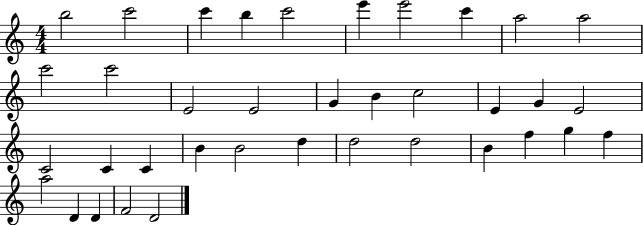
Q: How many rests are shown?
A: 0